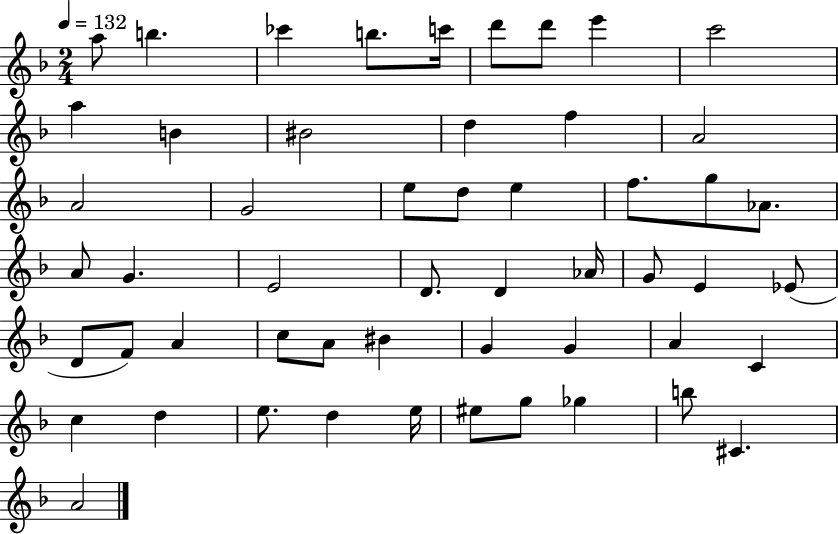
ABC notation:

X:1
T:
M:2/4
L:1/8
Q:1/4=132
K:F
a =b3 | _c'2 =b3/2 =c'/2 | d' d' e'2 | c'4 |
a2 =B2 | ^B4 | d2 f2 | A4 |
A4 | G4 | e d e2 | f3/2 g _A3/2 |
A G3 | E4 | D3/2 D2 _A/2 | G E2 (_E |
D F) A2 | c A ^B2 | G2 G2 | A2 C2 |
c2 d2 | e3/2 d2 e/2 | ^e g _g2 | =b ^C3 |
A4 |]